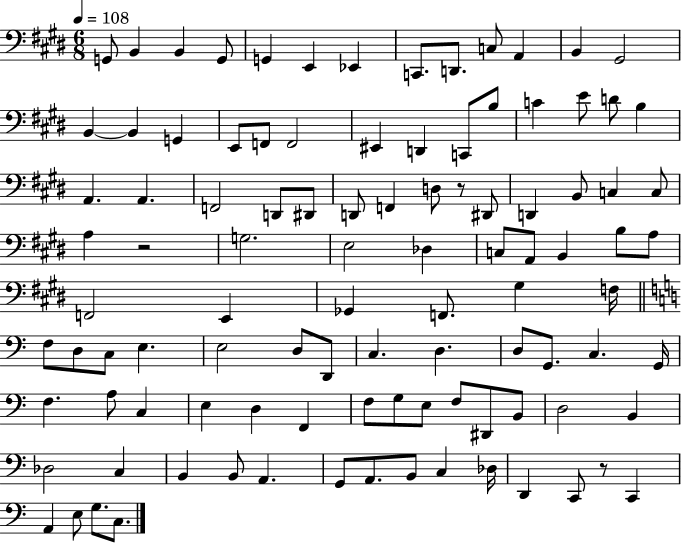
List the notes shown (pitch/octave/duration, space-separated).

G2/e B2/q B2/q G2/e G2/q E2/q Eb2/q C2/e. D2/e. C3/e A2/q B2/q G#2/h B2/q B2/q G2/q E2/e F2/e F2/h E#2/q D2/q C2/e B3/e C4/q E4/e D4/e B3/q A2/q. A2/q. F2/h D2/e D#2/e D2/e F2/q D3/e R/e D#2/e D2/q B2/e C3/q C3/e A3/q R/h G3/h. E3/h Db3/q C3/e A2/e B2/q B3/e A3/e F2/h E2/q Gb2/q F2/e. G#3/q F3/s F3/e D3/e C3/e E3/q. E3/h D3/e D2/e C3/q. D3/q. D3/e G2/e. C3/q. G2/s F3/q. A3/e C3/q E3/q D3/q F2/q F3/e G3/e E3/e F3/e D#2/e B2/e D3/h B2/q Db3/h C3/q B2/q B2/e A2/q. G2/e A2/e. B2/e C3/q Db3/s D2/q C2/e R/e C2/q A2/q E3/e G3/e. C3/e.